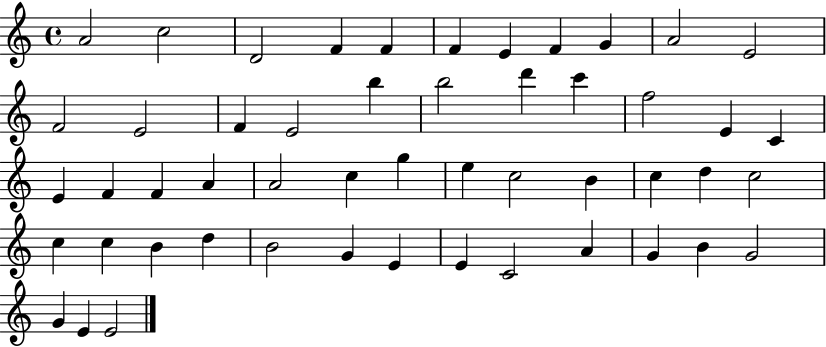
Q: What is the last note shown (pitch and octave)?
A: E4